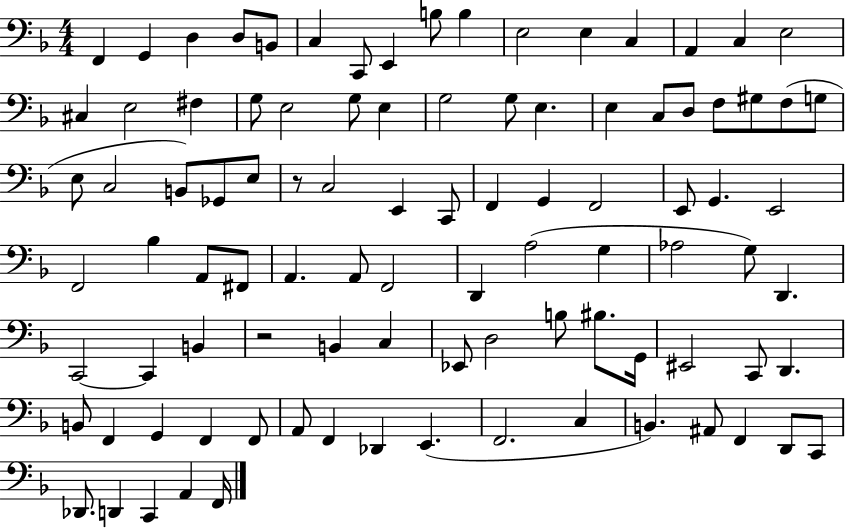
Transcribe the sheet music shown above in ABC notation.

X:1
T:
M:4/4
L:1/8
K:F clef=bass
F,,2 G,,2 D,2 D, =B,, | C,2 C,, E,,2 =B, =B,2 | E,4 E,2 C,2 | A,,2 C,2 E,4 |
^C,2 E,4 ^F,2 | G, E,4 G, E,2 | G,4 G, E,3 | E,2 C, D, F, ^G, (F, =G, |
E, C,4 =B,,) _G,, E, | z C,4 E,,2 C,, | F,,2 G,,2 F,,4 | E,, G,,3 E,,4 |
F,,4 B,2 A,, ^F,, | A,,3 A,, F,,4 | D,,2 (A,4 G,2 | _A,4 G,) D,,3 |
C,,4- C,,2 =B,,2 | z4 =B,,2 C,2 | _E,, D,4 =B, ^B,3/2 G,,/2 | ^E,,4 C,, D,,3 |
=B,, F,,2 G,,2 F,,2 F,, | A,, F,,2 _D,,2 (E,,3 | F,,6 C,2 | =B,,3) ^A,, F,,2 D,, C,, |
_D,,3/2 =D,,2 C,,2 A,,2 F,,/2 |]